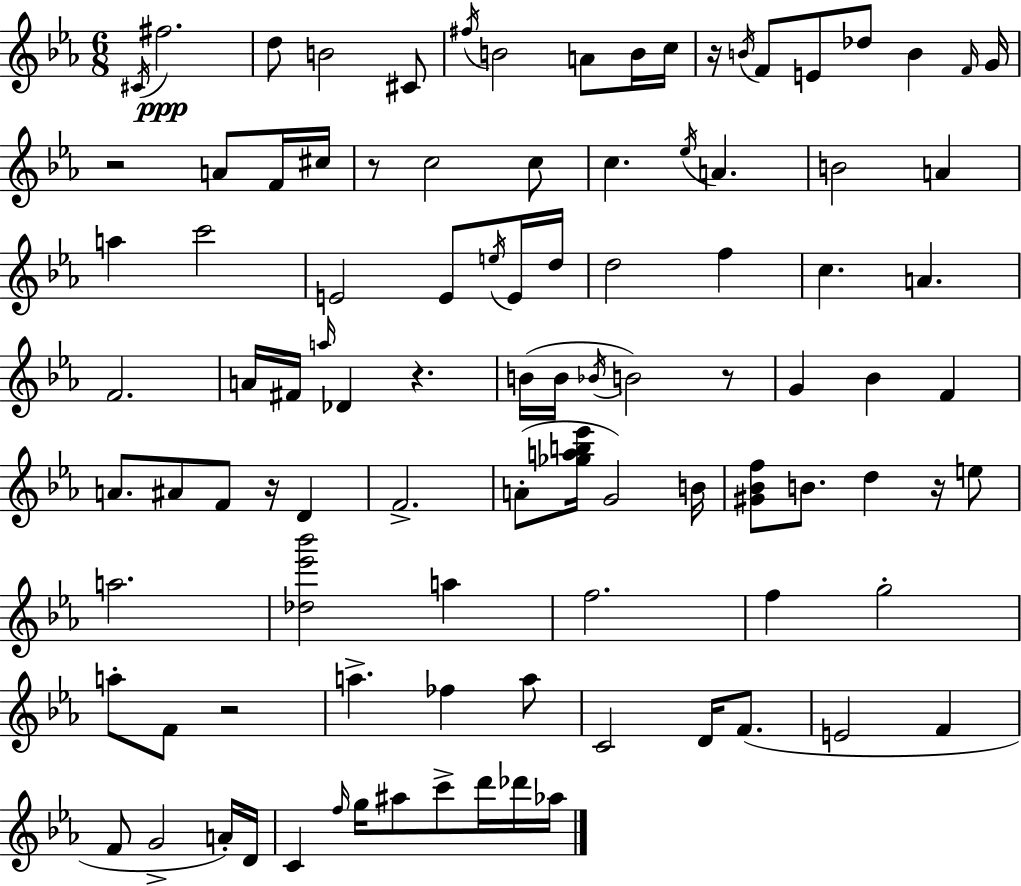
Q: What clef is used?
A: treble